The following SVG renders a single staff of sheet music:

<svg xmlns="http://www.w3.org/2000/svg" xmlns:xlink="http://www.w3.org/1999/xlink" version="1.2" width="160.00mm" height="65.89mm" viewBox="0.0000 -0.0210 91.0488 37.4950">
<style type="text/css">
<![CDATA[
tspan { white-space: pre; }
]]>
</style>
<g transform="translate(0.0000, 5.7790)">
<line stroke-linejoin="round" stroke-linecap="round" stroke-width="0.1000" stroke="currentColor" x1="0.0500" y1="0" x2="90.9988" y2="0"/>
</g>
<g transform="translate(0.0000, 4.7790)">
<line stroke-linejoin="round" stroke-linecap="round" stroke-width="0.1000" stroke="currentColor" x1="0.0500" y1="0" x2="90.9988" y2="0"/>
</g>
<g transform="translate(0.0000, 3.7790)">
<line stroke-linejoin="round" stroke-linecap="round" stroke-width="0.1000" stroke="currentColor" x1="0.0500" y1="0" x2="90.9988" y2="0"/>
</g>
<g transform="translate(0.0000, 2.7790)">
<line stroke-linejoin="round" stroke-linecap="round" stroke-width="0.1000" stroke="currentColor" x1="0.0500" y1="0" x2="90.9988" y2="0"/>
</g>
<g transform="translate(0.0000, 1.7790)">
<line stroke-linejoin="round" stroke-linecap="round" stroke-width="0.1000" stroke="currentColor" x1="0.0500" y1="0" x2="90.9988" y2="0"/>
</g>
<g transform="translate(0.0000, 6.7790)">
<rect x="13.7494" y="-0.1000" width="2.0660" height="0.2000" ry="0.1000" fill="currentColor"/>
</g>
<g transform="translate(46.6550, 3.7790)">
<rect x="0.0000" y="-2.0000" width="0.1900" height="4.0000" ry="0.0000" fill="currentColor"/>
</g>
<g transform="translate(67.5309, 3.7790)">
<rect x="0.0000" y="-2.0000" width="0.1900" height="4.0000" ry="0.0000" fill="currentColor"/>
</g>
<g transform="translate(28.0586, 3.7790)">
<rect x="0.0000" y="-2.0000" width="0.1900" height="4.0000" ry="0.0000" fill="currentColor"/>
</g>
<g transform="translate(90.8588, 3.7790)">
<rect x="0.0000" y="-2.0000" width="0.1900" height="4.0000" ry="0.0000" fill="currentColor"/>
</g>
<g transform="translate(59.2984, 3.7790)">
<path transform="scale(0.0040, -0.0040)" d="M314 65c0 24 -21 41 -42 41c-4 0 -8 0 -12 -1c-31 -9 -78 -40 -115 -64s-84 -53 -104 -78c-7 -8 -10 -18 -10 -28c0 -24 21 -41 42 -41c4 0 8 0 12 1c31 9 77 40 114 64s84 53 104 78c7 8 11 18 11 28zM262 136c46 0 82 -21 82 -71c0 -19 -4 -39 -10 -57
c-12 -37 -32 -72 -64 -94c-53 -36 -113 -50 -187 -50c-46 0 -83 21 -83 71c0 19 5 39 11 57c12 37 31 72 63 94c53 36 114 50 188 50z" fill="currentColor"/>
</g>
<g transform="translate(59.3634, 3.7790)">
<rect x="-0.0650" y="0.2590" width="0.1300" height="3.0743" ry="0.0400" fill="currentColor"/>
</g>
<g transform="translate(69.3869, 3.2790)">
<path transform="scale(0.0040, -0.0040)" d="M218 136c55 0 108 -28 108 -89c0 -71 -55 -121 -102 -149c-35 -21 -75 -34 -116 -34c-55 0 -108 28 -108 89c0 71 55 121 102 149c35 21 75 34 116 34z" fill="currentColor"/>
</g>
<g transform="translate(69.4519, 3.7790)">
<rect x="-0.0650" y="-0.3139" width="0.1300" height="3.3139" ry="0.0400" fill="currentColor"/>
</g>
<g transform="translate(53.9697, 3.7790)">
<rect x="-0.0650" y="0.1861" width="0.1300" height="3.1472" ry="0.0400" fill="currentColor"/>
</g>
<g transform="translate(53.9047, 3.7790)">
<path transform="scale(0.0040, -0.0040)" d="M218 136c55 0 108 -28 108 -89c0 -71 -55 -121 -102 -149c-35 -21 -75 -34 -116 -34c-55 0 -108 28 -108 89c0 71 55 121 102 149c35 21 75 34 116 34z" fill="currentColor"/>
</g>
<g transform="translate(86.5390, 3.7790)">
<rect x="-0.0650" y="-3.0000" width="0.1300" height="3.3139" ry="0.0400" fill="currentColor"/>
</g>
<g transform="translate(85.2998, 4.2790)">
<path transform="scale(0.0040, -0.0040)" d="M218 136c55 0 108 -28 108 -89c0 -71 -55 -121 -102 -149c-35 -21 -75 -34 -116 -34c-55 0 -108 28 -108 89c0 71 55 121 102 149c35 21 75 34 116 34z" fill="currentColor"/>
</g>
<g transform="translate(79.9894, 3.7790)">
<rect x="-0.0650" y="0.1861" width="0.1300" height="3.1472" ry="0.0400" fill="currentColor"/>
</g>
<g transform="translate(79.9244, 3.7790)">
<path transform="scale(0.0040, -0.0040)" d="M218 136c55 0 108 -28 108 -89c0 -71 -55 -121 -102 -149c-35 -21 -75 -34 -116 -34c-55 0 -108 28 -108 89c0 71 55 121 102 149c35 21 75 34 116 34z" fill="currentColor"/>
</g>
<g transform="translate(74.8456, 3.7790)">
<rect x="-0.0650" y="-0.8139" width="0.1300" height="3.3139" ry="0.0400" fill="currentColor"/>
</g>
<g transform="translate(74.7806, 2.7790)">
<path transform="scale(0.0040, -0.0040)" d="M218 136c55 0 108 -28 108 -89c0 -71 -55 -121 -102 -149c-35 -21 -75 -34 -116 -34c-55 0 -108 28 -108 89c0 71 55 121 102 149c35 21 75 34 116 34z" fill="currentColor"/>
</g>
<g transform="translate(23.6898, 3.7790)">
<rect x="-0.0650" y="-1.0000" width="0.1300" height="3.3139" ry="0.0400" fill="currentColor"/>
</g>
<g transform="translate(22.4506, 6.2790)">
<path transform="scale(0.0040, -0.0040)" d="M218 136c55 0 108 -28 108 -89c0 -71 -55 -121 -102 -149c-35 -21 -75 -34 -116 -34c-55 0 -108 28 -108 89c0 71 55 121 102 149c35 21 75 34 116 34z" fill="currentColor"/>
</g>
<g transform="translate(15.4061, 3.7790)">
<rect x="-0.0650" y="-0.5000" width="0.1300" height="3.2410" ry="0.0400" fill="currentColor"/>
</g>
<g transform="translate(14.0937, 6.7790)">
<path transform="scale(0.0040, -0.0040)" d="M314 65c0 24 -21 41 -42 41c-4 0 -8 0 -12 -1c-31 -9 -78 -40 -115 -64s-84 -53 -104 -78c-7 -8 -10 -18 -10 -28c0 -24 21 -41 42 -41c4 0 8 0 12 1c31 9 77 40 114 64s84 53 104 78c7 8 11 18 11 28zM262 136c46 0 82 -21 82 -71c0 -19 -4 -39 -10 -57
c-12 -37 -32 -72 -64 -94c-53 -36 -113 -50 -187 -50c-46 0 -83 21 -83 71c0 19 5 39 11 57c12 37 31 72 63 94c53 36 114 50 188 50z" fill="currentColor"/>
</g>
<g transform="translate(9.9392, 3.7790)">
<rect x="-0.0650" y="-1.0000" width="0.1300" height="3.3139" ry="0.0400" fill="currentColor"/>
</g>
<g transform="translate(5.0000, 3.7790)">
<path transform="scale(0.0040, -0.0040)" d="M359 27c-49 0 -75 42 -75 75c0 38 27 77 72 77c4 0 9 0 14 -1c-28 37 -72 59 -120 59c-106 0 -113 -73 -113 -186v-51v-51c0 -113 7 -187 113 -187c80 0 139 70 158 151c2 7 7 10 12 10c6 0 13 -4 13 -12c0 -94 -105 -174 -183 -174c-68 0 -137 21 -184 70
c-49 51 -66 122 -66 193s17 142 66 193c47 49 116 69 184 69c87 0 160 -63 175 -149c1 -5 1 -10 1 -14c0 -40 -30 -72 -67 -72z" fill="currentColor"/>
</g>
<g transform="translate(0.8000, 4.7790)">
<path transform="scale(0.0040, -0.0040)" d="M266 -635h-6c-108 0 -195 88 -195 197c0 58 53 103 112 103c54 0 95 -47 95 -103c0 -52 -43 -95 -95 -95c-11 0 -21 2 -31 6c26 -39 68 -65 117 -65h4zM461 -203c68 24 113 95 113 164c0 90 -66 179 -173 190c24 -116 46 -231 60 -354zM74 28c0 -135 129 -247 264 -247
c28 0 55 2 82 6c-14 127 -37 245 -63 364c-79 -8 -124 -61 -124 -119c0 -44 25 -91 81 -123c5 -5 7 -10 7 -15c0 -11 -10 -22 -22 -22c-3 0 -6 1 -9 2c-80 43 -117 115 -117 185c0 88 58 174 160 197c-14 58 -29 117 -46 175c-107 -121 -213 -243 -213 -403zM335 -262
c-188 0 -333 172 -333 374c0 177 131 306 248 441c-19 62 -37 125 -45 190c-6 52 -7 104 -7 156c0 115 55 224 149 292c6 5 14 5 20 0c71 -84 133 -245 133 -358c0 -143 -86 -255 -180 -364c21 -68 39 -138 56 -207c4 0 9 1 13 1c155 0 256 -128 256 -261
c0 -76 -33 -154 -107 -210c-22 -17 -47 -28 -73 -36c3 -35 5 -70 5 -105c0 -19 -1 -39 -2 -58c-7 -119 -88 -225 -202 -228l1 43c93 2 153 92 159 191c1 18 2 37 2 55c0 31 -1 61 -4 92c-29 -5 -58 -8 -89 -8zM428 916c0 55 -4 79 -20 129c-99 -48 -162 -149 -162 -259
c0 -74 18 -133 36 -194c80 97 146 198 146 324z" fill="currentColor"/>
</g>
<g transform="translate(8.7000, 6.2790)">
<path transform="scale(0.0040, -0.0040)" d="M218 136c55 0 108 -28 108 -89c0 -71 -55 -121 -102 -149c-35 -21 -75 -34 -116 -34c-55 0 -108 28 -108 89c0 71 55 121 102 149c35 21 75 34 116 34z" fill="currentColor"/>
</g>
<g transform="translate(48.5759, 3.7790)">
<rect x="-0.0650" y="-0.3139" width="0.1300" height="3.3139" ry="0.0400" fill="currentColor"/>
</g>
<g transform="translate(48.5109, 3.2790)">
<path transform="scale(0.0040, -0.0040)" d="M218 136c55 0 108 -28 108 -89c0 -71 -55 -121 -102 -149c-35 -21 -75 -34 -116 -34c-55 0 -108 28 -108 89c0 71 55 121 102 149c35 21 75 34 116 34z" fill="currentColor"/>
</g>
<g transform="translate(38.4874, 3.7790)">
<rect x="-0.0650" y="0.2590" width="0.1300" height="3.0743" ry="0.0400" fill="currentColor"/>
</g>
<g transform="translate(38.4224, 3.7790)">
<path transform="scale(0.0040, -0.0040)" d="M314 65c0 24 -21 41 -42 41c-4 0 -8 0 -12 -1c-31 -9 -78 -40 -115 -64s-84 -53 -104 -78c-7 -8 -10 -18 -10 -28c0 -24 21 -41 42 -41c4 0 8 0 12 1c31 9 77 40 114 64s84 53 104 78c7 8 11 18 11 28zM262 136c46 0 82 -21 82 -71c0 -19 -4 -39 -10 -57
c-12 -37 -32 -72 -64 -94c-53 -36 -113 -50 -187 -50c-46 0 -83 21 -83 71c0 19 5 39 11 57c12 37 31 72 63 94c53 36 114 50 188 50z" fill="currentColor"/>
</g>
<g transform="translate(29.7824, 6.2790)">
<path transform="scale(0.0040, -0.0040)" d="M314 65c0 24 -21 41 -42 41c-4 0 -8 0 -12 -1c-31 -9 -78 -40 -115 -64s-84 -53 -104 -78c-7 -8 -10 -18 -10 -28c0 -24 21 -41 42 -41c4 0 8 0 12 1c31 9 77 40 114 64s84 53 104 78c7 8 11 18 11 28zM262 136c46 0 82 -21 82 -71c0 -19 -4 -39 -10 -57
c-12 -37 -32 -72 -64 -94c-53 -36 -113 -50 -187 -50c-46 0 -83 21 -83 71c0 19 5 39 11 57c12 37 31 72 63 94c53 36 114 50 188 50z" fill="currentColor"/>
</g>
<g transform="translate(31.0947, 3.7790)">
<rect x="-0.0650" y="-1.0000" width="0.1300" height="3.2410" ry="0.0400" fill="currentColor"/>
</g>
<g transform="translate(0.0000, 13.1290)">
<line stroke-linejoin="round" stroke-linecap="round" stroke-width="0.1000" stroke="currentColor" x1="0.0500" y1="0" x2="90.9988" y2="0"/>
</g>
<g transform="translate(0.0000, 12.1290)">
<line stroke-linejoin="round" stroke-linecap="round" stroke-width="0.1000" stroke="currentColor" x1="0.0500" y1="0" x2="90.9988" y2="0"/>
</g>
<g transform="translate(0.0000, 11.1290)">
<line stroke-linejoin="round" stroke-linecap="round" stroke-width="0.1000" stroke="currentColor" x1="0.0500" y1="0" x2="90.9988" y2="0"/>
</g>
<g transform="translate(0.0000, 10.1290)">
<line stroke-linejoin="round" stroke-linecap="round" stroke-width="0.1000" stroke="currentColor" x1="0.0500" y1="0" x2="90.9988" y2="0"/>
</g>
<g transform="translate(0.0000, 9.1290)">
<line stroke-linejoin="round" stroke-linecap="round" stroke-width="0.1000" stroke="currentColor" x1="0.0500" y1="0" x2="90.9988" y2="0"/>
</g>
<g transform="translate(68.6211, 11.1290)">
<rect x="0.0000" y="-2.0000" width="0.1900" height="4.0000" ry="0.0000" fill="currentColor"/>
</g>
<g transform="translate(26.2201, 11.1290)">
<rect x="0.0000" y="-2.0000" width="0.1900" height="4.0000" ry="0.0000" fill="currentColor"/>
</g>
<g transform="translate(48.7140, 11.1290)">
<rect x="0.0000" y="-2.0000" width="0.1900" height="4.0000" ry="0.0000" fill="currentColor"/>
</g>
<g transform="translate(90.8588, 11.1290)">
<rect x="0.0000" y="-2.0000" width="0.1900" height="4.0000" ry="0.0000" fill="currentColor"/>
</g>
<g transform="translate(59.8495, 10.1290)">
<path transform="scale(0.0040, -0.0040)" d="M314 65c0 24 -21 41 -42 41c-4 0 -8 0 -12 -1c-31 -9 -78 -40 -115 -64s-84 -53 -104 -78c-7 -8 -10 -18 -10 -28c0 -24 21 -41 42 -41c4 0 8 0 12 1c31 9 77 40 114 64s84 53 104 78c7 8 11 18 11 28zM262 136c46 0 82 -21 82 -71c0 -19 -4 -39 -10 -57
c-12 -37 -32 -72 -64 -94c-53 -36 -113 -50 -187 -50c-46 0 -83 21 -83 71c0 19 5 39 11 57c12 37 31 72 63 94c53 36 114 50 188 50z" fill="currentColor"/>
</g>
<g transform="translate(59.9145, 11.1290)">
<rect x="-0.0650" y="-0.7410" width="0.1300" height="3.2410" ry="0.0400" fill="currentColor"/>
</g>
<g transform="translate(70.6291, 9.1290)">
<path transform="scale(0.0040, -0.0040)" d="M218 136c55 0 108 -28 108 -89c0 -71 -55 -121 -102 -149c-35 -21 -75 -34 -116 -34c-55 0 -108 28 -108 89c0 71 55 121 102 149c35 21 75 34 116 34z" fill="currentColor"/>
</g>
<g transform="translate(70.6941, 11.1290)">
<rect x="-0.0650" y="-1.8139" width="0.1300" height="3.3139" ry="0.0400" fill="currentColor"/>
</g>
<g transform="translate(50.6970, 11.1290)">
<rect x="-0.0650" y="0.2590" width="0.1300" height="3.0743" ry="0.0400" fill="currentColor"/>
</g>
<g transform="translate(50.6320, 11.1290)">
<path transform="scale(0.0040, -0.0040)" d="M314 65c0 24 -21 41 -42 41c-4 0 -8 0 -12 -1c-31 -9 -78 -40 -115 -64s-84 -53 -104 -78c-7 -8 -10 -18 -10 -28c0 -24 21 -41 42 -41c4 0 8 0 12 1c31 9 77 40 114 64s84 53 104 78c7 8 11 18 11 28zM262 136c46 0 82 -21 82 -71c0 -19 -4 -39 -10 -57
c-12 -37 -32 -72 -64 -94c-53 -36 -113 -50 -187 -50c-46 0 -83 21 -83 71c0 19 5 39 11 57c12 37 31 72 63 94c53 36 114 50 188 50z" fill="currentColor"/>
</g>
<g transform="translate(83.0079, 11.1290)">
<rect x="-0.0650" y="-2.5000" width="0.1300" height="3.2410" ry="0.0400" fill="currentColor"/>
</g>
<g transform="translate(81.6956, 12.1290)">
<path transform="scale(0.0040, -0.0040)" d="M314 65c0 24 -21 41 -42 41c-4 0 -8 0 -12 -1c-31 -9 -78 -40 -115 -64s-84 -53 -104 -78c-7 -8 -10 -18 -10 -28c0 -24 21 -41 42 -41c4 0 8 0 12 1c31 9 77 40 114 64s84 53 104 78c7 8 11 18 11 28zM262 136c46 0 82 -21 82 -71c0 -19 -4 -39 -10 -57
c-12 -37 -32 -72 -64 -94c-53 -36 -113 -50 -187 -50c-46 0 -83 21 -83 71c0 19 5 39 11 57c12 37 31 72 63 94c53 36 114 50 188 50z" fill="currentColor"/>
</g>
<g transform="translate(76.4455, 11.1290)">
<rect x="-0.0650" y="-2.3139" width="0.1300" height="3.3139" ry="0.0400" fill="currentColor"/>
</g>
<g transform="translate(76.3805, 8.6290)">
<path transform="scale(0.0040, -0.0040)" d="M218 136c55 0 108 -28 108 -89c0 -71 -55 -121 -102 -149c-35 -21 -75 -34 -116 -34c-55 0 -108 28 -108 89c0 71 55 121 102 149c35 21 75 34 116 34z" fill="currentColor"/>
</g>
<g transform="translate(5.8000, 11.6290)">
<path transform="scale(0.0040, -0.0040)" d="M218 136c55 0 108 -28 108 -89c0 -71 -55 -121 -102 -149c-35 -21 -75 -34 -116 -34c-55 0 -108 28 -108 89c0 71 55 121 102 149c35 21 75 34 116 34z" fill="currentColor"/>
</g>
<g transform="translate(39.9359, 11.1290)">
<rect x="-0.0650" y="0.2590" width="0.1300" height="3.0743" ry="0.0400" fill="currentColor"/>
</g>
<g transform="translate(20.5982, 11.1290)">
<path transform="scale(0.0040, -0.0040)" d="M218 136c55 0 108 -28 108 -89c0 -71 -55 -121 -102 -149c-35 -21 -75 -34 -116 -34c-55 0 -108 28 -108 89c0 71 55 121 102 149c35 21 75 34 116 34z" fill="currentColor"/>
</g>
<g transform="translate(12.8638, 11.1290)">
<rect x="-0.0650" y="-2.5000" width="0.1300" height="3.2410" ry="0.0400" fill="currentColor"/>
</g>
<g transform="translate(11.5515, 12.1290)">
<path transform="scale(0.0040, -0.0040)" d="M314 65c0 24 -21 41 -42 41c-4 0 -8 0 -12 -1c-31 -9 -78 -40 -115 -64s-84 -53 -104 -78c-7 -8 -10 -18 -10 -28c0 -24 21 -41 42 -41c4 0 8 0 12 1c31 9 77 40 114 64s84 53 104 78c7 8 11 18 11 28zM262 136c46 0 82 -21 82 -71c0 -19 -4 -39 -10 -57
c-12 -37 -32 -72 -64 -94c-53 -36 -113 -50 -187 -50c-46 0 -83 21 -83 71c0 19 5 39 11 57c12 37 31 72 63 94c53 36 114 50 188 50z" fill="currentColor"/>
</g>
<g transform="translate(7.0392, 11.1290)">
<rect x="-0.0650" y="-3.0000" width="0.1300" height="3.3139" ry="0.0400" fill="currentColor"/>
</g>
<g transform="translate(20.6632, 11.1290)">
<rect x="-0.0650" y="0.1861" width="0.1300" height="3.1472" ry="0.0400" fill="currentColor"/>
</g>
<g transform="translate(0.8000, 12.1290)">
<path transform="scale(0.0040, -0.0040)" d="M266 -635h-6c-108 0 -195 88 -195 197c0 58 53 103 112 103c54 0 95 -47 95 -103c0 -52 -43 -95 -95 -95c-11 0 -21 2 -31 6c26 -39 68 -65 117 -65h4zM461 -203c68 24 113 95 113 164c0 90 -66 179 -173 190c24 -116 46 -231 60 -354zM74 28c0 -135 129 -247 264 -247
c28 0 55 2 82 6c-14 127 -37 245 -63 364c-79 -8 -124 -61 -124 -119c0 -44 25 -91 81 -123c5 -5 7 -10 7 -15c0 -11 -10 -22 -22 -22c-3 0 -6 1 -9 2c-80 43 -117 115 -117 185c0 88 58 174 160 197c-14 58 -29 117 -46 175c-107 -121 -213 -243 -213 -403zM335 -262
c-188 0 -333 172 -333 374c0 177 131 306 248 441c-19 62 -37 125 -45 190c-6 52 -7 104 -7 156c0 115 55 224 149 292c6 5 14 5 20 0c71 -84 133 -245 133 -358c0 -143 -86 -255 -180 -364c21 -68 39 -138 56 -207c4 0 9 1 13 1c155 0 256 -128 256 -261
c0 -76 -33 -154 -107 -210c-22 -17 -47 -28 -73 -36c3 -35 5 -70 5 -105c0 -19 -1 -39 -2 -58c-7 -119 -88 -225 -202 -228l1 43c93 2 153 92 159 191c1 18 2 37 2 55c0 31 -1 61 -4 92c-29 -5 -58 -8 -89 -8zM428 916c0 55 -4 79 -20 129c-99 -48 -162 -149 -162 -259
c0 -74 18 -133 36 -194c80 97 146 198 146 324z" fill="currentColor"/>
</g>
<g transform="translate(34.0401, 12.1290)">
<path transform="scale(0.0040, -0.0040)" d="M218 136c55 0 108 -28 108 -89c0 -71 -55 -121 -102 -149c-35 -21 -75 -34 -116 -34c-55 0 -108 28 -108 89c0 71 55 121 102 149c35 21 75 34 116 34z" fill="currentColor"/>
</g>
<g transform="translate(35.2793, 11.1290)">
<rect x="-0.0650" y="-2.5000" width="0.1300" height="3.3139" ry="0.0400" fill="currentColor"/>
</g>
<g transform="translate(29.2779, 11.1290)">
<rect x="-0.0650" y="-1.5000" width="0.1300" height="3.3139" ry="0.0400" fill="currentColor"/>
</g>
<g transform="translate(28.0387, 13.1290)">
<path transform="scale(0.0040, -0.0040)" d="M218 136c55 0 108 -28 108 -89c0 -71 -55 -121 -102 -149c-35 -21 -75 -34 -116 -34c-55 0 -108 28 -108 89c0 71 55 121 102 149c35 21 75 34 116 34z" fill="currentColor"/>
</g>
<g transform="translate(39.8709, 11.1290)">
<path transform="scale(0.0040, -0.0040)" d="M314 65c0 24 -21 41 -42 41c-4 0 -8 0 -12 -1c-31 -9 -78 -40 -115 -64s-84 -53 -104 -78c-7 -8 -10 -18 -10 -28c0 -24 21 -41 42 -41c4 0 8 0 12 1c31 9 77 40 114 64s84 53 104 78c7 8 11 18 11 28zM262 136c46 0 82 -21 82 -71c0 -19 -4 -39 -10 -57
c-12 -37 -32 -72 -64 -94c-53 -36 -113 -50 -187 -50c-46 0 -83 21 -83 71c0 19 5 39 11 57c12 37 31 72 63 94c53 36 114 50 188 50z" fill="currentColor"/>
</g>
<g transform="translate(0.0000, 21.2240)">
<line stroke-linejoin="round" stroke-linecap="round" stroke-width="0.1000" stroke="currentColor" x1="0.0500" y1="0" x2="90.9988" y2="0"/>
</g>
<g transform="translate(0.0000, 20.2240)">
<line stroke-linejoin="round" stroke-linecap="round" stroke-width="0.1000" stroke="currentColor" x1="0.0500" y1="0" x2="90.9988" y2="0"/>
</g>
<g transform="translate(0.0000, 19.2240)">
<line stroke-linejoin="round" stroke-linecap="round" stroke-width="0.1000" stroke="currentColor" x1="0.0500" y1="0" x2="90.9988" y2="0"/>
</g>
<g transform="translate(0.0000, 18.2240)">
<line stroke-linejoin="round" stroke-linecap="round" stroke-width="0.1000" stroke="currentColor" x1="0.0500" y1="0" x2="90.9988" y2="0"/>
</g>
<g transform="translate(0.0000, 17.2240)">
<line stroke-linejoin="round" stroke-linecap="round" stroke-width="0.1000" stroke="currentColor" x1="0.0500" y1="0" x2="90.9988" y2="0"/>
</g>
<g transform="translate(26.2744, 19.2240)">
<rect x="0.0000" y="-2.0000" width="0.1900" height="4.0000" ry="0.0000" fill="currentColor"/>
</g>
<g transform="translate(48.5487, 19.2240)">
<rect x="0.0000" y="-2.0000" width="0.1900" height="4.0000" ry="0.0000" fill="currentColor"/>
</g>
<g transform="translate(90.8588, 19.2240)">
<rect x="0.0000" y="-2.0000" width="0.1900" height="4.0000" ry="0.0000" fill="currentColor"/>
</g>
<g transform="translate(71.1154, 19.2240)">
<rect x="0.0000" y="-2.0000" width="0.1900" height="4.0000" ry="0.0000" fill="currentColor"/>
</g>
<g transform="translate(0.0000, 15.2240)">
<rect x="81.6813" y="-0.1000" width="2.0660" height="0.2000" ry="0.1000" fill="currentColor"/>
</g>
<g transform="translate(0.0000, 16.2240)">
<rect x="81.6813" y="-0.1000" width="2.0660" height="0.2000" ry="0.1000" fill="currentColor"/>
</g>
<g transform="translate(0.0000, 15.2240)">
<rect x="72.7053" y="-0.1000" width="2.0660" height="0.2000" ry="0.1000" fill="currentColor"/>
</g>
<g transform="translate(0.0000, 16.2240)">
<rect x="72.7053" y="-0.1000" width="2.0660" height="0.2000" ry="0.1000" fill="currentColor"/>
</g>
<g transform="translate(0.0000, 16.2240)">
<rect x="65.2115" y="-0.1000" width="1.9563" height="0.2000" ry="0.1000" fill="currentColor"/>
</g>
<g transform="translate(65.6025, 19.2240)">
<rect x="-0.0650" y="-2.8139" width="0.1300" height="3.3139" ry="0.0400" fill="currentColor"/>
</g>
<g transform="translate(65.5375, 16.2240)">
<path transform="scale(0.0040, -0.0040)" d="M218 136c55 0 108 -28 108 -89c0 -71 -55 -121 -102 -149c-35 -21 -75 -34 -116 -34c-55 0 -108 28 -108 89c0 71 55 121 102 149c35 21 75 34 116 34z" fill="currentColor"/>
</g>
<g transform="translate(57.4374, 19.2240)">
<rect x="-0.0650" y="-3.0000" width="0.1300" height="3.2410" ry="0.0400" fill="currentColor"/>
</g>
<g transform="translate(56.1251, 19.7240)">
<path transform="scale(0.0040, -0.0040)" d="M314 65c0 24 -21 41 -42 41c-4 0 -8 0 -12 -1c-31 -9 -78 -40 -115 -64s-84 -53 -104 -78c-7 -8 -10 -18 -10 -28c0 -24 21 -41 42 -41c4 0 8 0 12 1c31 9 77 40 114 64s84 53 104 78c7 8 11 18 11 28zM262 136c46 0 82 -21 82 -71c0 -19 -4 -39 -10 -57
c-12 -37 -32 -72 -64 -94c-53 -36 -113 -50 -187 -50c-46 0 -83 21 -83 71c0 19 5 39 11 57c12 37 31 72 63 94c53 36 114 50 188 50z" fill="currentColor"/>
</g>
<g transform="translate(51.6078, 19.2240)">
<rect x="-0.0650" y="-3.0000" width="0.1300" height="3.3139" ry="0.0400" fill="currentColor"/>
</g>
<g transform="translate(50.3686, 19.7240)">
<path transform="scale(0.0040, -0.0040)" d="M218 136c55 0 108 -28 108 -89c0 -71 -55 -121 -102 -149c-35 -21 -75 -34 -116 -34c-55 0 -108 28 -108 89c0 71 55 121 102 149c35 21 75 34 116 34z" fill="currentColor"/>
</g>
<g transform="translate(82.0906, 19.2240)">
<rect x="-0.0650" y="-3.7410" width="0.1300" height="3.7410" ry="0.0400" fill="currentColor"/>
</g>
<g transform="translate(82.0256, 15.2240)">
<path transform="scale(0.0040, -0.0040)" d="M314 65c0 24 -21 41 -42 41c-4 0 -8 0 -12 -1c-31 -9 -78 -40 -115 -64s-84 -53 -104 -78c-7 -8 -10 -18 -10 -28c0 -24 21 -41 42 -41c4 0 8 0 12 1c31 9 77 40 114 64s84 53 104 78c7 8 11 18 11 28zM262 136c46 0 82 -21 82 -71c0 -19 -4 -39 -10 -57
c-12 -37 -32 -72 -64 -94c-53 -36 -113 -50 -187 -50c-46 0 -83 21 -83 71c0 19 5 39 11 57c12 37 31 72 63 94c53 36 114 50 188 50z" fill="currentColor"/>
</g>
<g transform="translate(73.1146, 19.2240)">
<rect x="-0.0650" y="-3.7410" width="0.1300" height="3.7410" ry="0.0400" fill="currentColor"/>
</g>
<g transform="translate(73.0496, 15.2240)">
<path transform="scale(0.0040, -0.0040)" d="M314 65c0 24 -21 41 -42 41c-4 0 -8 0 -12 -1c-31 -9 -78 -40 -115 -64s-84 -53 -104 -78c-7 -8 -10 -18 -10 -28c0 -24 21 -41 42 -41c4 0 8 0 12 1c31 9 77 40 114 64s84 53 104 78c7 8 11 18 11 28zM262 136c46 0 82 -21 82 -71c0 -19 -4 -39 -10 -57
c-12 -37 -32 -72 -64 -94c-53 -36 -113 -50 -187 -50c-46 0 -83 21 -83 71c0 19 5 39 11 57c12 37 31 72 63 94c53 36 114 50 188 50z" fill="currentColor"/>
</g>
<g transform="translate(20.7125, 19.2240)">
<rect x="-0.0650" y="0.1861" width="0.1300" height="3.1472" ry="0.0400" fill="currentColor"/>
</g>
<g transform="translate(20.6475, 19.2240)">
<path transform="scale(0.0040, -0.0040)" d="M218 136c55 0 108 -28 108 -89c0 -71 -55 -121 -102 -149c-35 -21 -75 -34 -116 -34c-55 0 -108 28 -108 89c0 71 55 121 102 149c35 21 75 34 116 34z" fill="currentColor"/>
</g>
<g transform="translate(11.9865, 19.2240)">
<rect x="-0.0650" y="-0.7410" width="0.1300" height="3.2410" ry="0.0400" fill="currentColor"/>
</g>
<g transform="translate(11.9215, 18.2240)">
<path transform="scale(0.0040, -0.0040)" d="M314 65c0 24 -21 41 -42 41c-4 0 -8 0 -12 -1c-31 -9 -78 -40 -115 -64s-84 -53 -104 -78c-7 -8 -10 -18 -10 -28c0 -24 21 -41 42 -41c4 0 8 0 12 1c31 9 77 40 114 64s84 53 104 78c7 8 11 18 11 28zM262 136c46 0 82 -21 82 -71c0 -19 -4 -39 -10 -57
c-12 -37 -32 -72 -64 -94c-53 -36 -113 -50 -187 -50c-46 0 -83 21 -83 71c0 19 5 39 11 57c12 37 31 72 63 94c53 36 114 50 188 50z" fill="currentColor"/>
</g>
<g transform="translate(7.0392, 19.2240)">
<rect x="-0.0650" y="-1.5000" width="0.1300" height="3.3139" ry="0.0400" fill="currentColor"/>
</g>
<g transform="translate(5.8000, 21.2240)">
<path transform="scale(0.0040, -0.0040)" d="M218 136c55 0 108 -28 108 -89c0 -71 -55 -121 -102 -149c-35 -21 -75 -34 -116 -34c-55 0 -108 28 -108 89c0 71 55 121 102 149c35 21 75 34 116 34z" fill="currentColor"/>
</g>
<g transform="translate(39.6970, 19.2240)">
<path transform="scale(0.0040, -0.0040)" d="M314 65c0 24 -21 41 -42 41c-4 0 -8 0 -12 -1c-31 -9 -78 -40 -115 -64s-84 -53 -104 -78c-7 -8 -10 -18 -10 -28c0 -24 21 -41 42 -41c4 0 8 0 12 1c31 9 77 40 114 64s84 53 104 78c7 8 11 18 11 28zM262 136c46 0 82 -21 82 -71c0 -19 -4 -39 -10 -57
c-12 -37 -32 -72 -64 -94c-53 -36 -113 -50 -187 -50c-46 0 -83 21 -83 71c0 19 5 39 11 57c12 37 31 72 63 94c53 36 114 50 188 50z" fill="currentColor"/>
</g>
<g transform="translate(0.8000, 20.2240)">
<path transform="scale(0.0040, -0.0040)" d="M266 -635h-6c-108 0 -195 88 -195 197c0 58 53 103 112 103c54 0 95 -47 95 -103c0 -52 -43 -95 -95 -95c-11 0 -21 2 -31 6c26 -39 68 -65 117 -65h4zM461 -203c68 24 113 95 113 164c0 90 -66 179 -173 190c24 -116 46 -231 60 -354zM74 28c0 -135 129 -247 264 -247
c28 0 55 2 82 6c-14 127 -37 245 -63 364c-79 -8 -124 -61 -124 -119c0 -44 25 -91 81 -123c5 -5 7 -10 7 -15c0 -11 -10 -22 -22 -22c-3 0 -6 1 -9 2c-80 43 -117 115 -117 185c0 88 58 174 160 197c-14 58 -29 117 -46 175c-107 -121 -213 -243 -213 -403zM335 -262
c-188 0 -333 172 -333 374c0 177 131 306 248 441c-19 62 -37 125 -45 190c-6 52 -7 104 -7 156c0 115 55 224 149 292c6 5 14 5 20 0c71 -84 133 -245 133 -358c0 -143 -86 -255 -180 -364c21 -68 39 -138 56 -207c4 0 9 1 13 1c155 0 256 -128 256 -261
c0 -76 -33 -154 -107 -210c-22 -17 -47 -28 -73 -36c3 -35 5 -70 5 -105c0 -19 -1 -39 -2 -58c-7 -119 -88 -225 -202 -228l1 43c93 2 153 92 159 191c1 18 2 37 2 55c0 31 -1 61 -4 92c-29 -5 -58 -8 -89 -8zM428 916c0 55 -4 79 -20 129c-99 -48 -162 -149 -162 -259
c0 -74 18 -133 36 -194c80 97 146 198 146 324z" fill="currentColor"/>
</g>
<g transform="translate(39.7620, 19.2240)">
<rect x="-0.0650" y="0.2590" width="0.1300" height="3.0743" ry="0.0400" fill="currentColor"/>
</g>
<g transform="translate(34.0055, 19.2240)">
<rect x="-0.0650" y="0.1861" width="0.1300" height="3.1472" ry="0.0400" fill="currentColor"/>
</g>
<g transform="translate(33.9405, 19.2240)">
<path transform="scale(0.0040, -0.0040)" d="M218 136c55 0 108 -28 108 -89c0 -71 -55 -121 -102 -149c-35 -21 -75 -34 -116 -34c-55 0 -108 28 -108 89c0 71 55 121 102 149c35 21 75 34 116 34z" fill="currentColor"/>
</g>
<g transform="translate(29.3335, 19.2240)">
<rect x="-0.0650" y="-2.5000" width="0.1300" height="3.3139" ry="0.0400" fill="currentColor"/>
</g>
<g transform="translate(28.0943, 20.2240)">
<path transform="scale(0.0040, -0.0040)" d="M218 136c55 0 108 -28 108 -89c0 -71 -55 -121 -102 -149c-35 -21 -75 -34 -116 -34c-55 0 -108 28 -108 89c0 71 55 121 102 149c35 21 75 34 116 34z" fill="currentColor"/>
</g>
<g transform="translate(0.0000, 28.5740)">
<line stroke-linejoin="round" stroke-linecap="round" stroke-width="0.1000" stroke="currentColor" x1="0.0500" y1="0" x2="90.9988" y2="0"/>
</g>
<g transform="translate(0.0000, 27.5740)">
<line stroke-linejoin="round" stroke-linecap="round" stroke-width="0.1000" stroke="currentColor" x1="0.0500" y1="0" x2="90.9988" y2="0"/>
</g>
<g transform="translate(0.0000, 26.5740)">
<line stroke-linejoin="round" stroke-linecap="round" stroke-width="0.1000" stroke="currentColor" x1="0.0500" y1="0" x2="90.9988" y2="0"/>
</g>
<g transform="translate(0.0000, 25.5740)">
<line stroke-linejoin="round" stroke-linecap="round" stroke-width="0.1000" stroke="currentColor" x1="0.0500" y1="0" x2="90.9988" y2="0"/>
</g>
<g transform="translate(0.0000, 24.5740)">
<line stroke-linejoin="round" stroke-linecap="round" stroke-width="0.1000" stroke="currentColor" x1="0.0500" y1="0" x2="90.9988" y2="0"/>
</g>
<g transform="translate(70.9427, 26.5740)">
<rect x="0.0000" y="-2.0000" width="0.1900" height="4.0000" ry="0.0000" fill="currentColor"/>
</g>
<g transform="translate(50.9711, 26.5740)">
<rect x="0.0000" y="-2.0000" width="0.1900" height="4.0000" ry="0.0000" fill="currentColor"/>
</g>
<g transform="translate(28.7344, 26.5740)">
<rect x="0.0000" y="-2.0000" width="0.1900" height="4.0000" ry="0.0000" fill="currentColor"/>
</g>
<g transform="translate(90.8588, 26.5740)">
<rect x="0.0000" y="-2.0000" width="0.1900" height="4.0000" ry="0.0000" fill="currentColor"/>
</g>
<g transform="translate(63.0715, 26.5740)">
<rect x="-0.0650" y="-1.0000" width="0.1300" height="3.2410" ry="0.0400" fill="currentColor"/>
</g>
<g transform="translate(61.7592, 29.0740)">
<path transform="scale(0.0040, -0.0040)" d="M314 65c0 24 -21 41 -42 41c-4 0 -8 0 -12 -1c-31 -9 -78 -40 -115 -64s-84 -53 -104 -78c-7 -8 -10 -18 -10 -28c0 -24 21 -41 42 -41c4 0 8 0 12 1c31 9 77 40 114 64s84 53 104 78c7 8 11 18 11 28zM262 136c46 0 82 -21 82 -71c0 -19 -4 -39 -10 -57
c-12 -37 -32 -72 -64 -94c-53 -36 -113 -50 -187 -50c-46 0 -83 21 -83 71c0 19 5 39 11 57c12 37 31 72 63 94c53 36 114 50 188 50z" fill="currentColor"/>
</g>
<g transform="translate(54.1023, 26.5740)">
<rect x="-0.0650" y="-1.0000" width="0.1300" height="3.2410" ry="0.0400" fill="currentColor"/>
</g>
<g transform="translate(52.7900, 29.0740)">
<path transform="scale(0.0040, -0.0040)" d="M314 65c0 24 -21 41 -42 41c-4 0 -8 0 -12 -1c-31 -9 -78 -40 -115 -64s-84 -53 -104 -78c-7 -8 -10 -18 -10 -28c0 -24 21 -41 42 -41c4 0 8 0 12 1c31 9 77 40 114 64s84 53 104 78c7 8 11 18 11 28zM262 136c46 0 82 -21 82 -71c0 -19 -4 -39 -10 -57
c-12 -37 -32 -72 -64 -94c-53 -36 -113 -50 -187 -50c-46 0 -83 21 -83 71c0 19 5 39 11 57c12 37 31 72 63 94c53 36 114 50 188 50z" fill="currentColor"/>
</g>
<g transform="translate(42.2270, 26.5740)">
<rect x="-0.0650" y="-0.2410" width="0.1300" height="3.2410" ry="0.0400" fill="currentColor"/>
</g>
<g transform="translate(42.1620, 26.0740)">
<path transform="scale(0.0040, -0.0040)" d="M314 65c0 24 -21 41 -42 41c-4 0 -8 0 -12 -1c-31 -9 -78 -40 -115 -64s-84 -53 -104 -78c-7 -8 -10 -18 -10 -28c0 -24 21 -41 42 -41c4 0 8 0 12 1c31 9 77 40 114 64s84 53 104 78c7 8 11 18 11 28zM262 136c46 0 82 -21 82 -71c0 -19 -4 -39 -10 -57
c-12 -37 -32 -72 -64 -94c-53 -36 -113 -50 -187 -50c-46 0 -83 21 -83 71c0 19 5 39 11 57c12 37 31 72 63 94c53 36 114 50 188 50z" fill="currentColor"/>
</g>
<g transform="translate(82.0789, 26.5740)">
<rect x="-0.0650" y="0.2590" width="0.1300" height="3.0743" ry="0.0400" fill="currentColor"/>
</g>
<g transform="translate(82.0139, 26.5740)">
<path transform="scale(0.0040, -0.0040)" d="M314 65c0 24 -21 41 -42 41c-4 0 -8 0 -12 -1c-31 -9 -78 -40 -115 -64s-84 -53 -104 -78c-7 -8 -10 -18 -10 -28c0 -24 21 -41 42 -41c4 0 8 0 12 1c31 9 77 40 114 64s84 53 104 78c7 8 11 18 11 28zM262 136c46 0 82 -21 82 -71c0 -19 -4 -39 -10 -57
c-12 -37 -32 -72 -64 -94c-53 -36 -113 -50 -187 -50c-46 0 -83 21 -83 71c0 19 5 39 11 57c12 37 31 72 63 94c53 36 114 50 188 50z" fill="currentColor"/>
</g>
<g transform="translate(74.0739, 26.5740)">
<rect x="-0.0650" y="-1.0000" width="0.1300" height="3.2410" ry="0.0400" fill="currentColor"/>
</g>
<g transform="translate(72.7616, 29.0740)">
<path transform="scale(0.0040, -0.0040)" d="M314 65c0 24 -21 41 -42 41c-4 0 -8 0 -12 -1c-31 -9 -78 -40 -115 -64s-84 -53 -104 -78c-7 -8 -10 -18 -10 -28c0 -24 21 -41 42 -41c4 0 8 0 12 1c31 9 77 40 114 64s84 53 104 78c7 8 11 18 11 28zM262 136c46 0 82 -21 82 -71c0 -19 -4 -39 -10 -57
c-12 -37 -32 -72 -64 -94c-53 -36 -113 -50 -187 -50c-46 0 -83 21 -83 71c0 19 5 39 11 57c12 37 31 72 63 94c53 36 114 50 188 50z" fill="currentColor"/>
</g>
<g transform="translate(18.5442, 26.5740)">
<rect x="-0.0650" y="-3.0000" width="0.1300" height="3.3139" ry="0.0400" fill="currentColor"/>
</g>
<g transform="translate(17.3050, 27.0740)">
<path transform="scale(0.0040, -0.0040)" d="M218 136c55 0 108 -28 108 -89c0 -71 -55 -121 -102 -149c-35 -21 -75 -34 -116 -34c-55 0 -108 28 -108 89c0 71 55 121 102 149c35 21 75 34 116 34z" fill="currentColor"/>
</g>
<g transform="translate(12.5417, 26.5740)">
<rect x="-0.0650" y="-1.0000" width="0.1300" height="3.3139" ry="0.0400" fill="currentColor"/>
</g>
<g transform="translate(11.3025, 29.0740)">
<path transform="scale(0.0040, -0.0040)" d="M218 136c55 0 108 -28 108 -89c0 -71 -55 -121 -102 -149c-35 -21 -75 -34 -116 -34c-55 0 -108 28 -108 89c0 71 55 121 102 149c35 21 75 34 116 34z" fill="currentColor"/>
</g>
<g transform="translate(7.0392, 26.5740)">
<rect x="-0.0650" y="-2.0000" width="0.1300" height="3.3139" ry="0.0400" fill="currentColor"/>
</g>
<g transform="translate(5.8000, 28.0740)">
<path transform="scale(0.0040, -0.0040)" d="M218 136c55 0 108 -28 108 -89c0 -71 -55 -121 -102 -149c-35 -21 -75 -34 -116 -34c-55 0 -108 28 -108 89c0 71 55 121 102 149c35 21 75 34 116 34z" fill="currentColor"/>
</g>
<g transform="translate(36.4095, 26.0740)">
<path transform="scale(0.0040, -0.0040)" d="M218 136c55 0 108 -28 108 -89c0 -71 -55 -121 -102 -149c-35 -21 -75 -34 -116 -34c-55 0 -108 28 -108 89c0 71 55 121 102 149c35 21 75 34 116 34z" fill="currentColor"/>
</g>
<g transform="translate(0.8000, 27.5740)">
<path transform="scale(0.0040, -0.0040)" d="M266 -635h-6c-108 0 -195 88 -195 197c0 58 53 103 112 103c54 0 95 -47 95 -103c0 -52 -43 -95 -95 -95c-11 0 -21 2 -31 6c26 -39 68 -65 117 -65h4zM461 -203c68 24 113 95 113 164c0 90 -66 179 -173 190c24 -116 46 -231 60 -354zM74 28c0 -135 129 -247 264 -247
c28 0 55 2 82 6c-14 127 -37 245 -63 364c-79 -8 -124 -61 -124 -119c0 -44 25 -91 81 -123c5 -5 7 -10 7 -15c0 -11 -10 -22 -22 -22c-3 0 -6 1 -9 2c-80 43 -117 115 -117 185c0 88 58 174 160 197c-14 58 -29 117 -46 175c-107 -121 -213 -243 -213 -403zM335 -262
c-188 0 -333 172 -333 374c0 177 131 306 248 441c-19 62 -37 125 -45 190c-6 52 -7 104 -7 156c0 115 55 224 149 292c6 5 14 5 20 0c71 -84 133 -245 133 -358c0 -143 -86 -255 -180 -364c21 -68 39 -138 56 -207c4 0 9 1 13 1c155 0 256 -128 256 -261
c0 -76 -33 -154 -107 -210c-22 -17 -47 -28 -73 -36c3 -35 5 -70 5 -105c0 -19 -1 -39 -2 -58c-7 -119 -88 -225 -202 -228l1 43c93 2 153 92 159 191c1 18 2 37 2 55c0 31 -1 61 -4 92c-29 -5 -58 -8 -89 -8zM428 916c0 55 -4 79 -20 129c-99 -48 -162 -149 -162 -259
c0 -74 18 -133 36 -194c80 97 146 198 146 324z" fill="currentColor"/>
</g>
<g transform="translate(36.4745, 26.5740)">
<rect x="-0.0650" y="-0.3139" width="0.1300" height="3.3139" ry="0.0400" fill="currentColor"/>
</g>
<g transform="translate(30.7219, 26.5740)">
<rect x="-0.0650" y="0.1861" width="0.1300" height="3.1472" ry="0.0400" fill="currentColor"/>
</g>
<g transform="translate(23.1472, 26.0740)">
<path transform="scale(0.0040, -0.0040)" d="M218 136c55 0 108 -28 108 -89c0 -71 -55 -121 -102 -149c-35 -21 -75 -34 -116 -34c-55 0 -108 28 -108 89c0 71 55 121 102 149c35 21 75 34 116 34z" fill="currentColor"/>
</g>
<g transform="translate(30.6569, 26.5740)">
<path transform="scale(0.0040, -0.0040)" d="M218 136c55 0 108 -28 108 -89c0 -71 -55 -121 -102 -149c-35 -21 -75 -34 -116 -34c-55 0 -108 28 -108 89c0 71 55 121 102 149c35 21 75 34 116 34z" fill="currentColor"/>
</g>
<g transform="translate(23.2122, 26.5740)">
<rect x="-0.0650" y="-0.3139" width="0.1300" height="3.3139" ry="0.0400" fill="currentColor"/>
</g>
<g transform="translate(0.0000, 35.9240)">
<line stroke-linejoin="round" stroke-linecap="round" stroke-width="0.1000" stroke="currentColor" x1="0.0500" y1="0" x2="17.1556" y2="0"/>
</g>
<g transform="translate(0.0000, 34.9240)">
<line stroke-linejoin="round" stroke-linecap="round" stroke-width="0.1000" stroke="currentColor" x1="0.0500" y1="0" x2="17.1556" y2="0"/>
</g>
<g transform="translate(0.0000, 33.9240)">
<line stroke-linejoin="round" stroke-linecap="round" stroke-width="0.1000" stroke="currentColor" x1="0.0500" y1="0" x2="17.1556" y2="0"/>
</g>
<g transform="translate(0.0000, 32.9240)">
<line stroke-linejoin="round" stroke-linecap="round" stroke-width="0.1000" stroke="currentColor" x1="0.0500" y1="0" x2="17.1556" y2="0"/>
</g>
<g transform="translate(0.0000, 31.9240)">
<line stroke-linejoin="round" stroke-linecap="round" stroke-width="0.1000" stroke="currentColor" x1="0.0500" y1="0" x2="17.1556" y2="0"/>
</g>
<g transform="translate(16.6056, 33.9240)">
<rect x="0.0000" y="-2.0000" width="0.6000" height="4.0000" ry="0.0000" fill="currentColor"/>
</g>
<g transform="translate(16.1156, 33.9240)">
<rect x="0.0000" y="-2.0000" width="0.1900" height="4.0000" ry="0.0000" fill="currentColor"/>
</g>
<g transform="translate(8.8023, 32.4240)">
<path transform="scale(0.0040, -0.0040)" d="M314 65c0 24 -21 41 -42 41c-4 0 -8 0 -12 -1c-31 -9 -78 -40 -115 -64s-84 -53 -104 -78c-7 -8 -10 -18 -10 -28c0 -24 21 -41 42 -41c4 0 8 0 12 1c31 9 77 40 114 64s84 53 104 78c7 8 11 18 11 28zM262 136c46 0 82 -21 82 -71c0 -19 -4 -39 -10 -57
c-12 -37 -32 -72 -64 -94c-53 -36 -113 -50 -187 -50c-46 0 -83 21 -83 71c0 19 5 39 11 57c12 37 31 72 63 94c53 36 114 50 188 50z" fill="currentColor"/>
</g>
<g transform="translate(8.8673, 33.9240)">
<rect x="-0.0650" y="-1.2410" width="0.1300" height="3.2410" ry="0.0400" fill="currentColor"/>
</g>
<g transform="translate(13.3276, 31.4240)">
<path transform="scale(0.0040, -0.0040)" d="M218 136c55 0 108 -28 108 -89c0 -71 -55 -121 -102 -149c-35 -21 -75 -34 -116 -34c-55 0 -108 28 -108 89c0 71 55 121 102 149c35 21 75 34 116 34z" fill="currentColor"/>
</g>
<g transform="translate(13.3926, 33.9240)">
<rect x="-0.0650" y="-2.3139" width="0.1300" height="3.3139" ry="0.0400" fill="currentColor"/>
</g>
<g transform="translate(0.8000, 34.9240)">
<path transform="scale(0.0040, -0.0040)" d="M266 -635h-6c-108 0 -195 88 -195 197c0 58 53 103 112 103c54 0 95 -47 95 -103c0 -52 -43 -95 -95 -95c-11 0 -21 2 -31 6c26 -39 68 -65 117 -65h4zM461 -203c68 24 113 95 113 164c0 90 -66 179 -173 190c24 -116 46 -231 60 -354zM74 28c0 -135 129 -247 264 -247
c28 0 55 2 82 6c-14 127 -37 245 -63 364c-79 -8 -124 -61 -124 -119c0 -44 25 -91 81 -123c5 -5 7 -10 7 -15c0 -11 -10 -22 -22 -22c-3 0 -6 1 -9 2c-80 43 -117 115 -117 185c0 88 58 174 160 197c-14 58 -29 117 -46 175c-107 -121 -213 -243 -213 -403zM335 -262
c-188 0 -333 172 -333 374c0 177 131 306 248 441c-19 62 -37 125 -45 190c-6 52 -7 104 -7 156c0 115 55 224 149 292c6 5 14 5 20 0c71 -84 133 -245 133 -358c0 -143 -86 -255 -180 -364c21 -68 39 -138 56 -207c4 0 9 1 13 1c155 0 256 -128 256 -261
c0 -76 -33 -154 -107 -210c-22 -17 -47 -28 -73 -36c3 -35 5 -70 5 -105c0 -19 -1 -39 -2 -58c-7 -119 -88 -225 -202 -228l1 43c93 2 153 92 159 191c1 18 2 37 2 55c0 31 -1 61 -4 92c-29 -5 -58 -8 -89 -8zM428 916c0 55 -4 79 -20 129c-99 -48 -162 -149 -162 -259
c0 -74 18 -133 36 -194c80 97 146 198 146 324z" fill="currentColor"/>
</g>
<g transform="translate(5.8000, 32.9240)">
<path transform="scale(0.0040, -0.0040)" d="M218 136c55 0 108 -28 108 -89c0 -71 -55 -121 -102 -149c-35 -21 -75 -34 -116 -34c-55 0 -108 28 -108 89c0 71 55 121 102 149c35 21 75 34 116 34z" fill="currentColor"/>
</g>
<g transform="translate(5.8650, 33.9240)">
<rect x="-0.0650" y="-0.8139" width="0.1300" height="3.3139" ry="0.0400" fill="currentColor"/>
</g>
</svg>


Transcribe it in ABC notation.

X:1
T:
M:C
L:1/8
K:C
D2 C4 D2 | D4 B4 | c2 B2 B4 | c2 d2 B2 A2 |
A2 G4 B2 | E2 G2 B4 | B4 d4 | f2 g2 G4 |
E2 d4 B2 | G2 B2 B4 | A2 A4 a2 | c'4 c'4 |
F2 D2 A2 c2 | B2 c2 c4 | D4 D4 | D4 B4 |
d2 e4 g2 |]